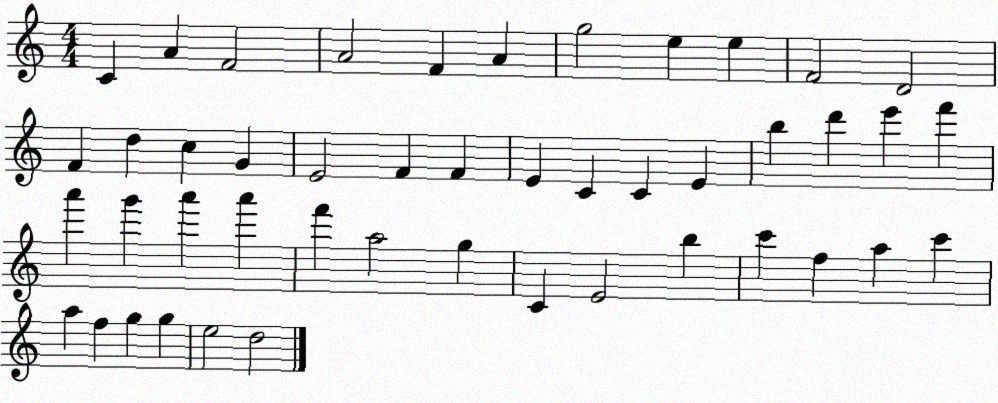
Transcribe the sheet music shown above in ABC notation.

X:1
T:
M:4/4
L:1/8
K:C
C2 A2 F4 | A4 F2 A2 | g4 e2 e2 | F4 D4 |
F2 d2 c2 G2 | E4 F2 F2 | E2 C2 C2 E2 | b2 d'2 e'2 f'2 |
a'2 g'2 a'2 a'2 | f'2 a4 g2 | C2 E4 b2 | c'2 f2 a2 c'2 |
a2 f2 g2 g2 | e4 d4 |]